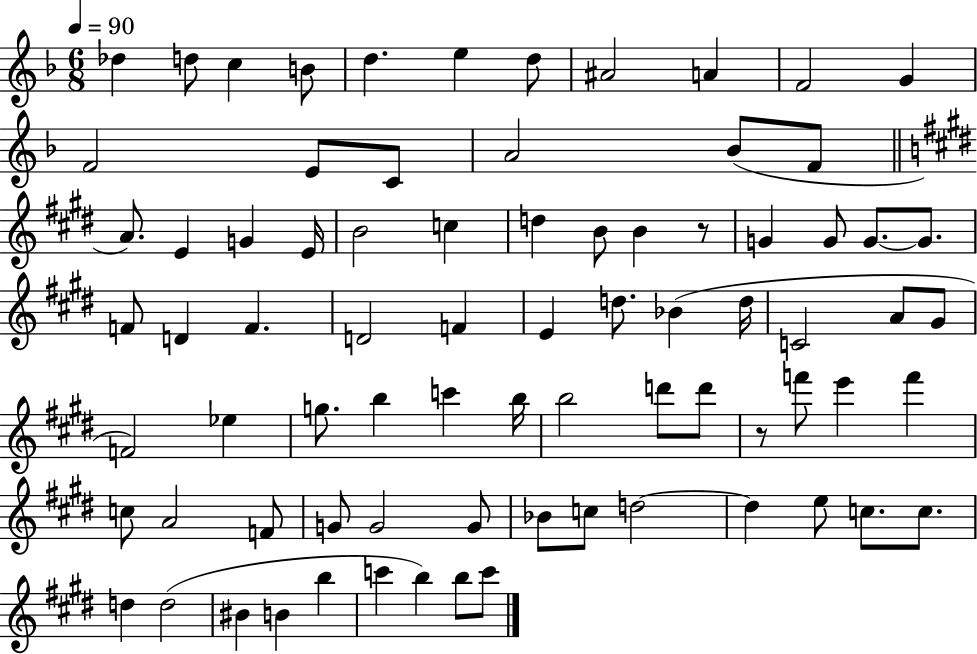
{
  \clef treble
  \numericTimeSignature
  \time 6/8
  \key f \major
  \tempo 4 = 90
  des''4 d''8 c''4 b'8 | d''4. e''4 d''8 | ais'2 a'4 | f'2 g'4 | \break f'2 e'8 c'8 | a'2 bes'8( f'8 | \bar "||" \break \key e \major a'8.) e'4 g'4 e'16 | b'2 c''4 | d''4 b'8 b'4 r8 | g'4 g'8 g'8.~ g'8. | \break f'8 d'4 f'4. | d'2 f'4 | e'4 d''8. bes'4( d''16 | c'2 a'8 gis'8 | \break f'2) ees''4 | g''8. b''4 c'''4 b''16 | b''2 d'''8 d'''8 | r8 f'''8 e'''4 f'''4 | \break c''8 a'2 f'8 | g'8 g'2 g'8 | bes'8 c''8 d''2~ | d''4 e''8 c''8. c''8. | \break d''4 d''2( | bis'4 b'4 b''4 | c'''4 b''4) b''8 c'''8 | \bar "|."
}